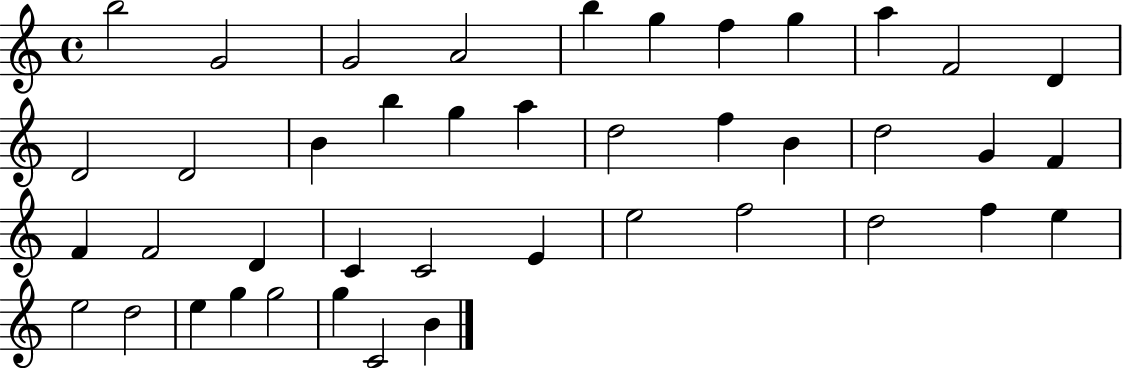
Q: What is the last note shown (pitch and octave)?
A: B4